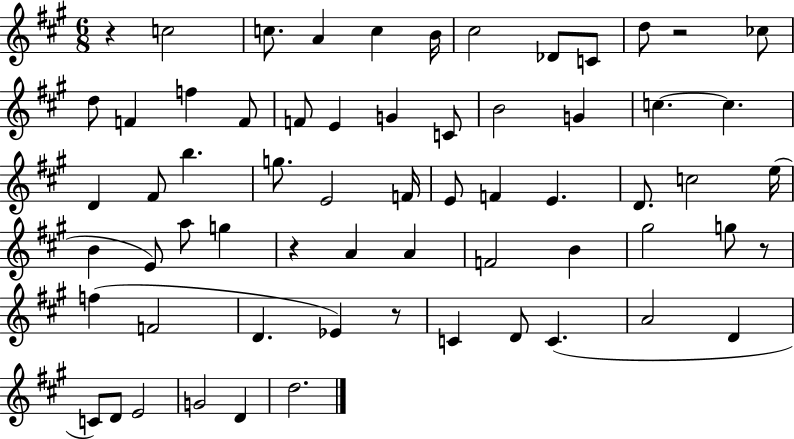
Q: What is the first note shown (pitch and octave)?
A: C5